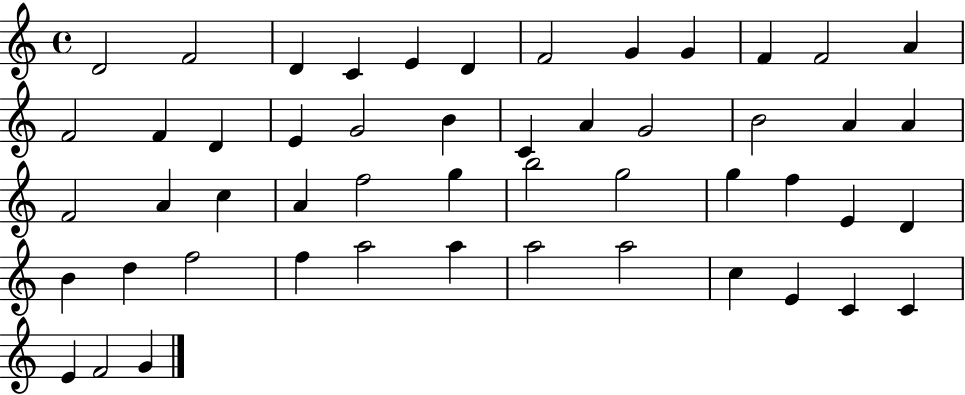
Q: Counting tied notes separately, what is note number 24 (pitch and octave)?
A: A4